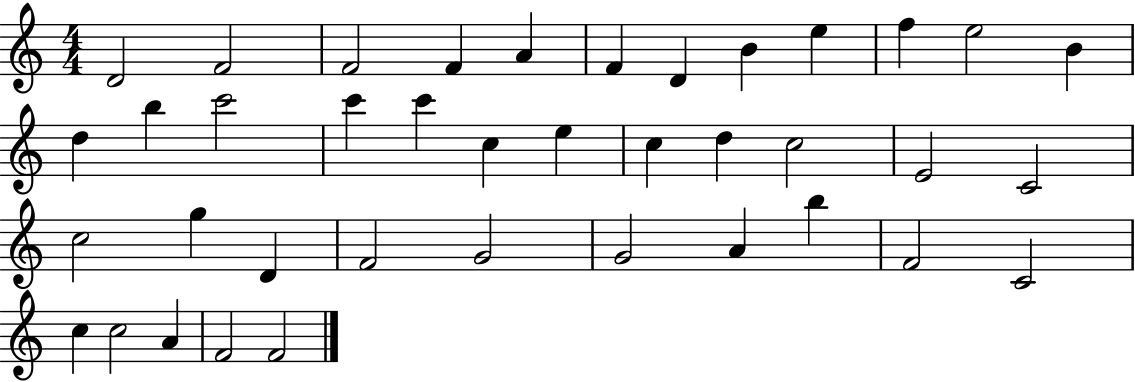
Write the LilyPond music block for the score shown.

{
  \clef treble
  \numericTimeSignature
  \time 4/4
  \key c \major
  d'2 f'2 | f'2 f'4 a'4 | f'4 d'4 b'4 e''4 | f''4 e''2 b'4 | \break d''4 b''4 c'''2 | c'''4 c'''4 c''4 e''4 | c''4 d''4 c''2 | e'2 c'2 | \break c''2 g''4 d'4 | f'2 g'2 | g'2 a'4 b''4 | f'2 c'2 | \break c''4 c''2 a'4 | f'2 f'2 | \bar "|."
}